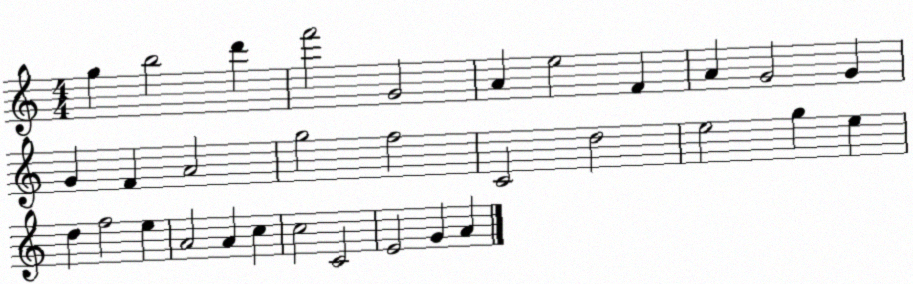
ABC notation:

X:1
T:
M:4/4
L:1/8
K:C
g2 b4 d'2 | f'4 G4 | A2 e4 F2 | A2 G4 G2 |
G2 F2 A4 | g4 f4 | C4 d4 | e4 g2 e2 |
d2 f4 e2 | A4 A2 c2 | c4 C4 | E4 G2 A2 |]